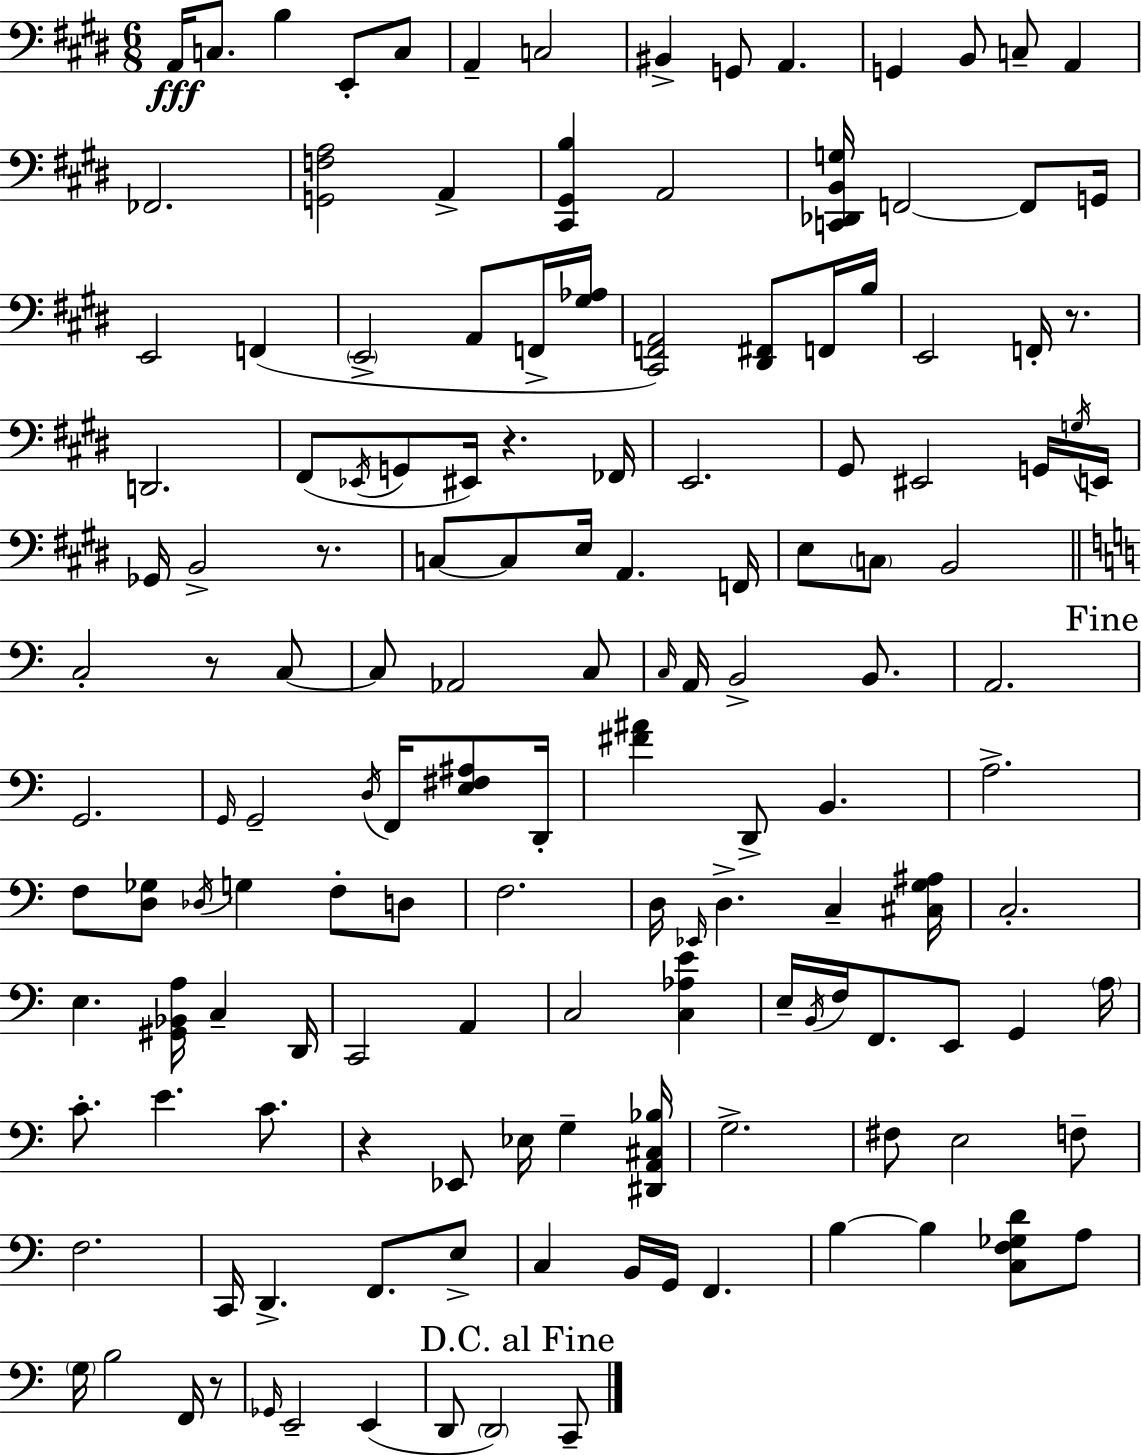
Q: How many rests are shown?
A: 6